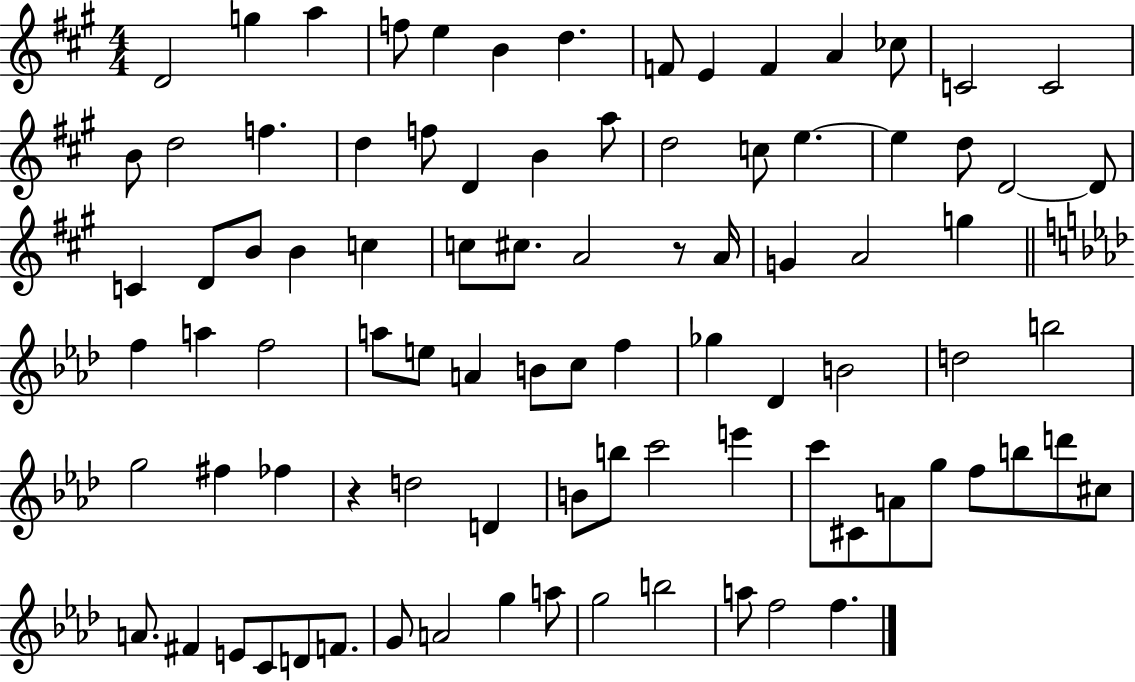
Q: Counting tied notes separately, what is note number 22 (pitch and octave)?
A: A5